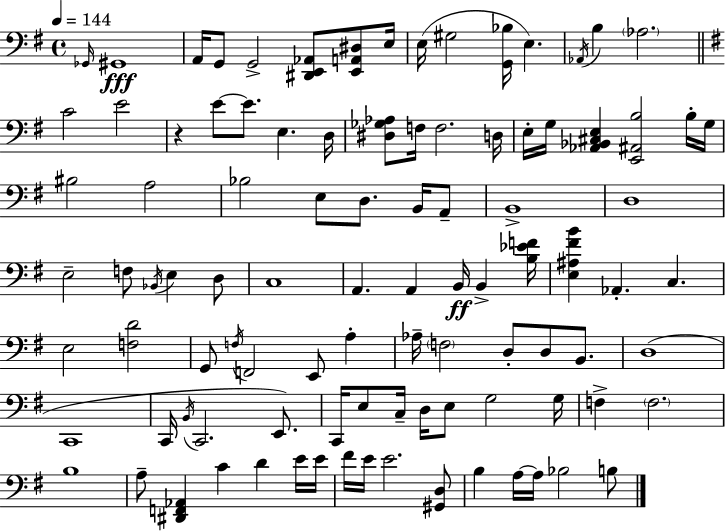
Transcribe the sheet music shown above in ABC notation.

X:1
T:
M:C
L:1/8
Q:1/4=144
K:Em clef=bass
{_G,,/2} !fff!^G,,8 | A,,/2 G,, !accent!G,,4 [^D,,E,,_A,,] [E,,=A,,^D,] E,/2 | (E,/2 ^G,4 [=G,,_B,]/2 E,3) | {/_A,,/2} B,2 _A,6 ||
K:G clef=bass
C4 E4 | z2 E- E3/2 E,3 D,/2 | [^D,_G,_A,] =F,/2 =F,6 =D,/2 | .E,/2 G,/2 [_A,,_B,,^C,E,]2 [E,,^A,,=B,]4 .=B,/2 G,/2 |
^B,4 A,4 | _B,4 E, D,3/2 =B,,/2 !tenuto!A,, | !accent!B,,8 | D,8 |
!tenuto!E,4 =F, {/_B,,/2} E,2 D, | C,8 | A,,3 A,,2 !ff!B,,/2 !accent!B,,2 [B,_E=F]/2 | [E,^A,FB]2 ._A,,3 C,3 |
E,4 [=F,D]4 | G,, {/=F,/2} =F,,4 E,, .A,2 | !tenuto!_A,/2 =F,4 .D, D, B,,3/2 | (D,8 |
C,,8 | C,,/2 {/B,,/2} C,,6 E,,3/2) | C,,/2 E, !tenuto!C,/2 D,/2 E, G,4 G,/2 | !accent!=F,2 =F,6 |
B,8 | !tenuto!A, [^D,,=F,,_A,,]2 C2 =D2 E/2 E/2 | F/2 E/2 E6 [^G,,D,] | B,2 A,/2- A,/2 _B,4 =B, |]